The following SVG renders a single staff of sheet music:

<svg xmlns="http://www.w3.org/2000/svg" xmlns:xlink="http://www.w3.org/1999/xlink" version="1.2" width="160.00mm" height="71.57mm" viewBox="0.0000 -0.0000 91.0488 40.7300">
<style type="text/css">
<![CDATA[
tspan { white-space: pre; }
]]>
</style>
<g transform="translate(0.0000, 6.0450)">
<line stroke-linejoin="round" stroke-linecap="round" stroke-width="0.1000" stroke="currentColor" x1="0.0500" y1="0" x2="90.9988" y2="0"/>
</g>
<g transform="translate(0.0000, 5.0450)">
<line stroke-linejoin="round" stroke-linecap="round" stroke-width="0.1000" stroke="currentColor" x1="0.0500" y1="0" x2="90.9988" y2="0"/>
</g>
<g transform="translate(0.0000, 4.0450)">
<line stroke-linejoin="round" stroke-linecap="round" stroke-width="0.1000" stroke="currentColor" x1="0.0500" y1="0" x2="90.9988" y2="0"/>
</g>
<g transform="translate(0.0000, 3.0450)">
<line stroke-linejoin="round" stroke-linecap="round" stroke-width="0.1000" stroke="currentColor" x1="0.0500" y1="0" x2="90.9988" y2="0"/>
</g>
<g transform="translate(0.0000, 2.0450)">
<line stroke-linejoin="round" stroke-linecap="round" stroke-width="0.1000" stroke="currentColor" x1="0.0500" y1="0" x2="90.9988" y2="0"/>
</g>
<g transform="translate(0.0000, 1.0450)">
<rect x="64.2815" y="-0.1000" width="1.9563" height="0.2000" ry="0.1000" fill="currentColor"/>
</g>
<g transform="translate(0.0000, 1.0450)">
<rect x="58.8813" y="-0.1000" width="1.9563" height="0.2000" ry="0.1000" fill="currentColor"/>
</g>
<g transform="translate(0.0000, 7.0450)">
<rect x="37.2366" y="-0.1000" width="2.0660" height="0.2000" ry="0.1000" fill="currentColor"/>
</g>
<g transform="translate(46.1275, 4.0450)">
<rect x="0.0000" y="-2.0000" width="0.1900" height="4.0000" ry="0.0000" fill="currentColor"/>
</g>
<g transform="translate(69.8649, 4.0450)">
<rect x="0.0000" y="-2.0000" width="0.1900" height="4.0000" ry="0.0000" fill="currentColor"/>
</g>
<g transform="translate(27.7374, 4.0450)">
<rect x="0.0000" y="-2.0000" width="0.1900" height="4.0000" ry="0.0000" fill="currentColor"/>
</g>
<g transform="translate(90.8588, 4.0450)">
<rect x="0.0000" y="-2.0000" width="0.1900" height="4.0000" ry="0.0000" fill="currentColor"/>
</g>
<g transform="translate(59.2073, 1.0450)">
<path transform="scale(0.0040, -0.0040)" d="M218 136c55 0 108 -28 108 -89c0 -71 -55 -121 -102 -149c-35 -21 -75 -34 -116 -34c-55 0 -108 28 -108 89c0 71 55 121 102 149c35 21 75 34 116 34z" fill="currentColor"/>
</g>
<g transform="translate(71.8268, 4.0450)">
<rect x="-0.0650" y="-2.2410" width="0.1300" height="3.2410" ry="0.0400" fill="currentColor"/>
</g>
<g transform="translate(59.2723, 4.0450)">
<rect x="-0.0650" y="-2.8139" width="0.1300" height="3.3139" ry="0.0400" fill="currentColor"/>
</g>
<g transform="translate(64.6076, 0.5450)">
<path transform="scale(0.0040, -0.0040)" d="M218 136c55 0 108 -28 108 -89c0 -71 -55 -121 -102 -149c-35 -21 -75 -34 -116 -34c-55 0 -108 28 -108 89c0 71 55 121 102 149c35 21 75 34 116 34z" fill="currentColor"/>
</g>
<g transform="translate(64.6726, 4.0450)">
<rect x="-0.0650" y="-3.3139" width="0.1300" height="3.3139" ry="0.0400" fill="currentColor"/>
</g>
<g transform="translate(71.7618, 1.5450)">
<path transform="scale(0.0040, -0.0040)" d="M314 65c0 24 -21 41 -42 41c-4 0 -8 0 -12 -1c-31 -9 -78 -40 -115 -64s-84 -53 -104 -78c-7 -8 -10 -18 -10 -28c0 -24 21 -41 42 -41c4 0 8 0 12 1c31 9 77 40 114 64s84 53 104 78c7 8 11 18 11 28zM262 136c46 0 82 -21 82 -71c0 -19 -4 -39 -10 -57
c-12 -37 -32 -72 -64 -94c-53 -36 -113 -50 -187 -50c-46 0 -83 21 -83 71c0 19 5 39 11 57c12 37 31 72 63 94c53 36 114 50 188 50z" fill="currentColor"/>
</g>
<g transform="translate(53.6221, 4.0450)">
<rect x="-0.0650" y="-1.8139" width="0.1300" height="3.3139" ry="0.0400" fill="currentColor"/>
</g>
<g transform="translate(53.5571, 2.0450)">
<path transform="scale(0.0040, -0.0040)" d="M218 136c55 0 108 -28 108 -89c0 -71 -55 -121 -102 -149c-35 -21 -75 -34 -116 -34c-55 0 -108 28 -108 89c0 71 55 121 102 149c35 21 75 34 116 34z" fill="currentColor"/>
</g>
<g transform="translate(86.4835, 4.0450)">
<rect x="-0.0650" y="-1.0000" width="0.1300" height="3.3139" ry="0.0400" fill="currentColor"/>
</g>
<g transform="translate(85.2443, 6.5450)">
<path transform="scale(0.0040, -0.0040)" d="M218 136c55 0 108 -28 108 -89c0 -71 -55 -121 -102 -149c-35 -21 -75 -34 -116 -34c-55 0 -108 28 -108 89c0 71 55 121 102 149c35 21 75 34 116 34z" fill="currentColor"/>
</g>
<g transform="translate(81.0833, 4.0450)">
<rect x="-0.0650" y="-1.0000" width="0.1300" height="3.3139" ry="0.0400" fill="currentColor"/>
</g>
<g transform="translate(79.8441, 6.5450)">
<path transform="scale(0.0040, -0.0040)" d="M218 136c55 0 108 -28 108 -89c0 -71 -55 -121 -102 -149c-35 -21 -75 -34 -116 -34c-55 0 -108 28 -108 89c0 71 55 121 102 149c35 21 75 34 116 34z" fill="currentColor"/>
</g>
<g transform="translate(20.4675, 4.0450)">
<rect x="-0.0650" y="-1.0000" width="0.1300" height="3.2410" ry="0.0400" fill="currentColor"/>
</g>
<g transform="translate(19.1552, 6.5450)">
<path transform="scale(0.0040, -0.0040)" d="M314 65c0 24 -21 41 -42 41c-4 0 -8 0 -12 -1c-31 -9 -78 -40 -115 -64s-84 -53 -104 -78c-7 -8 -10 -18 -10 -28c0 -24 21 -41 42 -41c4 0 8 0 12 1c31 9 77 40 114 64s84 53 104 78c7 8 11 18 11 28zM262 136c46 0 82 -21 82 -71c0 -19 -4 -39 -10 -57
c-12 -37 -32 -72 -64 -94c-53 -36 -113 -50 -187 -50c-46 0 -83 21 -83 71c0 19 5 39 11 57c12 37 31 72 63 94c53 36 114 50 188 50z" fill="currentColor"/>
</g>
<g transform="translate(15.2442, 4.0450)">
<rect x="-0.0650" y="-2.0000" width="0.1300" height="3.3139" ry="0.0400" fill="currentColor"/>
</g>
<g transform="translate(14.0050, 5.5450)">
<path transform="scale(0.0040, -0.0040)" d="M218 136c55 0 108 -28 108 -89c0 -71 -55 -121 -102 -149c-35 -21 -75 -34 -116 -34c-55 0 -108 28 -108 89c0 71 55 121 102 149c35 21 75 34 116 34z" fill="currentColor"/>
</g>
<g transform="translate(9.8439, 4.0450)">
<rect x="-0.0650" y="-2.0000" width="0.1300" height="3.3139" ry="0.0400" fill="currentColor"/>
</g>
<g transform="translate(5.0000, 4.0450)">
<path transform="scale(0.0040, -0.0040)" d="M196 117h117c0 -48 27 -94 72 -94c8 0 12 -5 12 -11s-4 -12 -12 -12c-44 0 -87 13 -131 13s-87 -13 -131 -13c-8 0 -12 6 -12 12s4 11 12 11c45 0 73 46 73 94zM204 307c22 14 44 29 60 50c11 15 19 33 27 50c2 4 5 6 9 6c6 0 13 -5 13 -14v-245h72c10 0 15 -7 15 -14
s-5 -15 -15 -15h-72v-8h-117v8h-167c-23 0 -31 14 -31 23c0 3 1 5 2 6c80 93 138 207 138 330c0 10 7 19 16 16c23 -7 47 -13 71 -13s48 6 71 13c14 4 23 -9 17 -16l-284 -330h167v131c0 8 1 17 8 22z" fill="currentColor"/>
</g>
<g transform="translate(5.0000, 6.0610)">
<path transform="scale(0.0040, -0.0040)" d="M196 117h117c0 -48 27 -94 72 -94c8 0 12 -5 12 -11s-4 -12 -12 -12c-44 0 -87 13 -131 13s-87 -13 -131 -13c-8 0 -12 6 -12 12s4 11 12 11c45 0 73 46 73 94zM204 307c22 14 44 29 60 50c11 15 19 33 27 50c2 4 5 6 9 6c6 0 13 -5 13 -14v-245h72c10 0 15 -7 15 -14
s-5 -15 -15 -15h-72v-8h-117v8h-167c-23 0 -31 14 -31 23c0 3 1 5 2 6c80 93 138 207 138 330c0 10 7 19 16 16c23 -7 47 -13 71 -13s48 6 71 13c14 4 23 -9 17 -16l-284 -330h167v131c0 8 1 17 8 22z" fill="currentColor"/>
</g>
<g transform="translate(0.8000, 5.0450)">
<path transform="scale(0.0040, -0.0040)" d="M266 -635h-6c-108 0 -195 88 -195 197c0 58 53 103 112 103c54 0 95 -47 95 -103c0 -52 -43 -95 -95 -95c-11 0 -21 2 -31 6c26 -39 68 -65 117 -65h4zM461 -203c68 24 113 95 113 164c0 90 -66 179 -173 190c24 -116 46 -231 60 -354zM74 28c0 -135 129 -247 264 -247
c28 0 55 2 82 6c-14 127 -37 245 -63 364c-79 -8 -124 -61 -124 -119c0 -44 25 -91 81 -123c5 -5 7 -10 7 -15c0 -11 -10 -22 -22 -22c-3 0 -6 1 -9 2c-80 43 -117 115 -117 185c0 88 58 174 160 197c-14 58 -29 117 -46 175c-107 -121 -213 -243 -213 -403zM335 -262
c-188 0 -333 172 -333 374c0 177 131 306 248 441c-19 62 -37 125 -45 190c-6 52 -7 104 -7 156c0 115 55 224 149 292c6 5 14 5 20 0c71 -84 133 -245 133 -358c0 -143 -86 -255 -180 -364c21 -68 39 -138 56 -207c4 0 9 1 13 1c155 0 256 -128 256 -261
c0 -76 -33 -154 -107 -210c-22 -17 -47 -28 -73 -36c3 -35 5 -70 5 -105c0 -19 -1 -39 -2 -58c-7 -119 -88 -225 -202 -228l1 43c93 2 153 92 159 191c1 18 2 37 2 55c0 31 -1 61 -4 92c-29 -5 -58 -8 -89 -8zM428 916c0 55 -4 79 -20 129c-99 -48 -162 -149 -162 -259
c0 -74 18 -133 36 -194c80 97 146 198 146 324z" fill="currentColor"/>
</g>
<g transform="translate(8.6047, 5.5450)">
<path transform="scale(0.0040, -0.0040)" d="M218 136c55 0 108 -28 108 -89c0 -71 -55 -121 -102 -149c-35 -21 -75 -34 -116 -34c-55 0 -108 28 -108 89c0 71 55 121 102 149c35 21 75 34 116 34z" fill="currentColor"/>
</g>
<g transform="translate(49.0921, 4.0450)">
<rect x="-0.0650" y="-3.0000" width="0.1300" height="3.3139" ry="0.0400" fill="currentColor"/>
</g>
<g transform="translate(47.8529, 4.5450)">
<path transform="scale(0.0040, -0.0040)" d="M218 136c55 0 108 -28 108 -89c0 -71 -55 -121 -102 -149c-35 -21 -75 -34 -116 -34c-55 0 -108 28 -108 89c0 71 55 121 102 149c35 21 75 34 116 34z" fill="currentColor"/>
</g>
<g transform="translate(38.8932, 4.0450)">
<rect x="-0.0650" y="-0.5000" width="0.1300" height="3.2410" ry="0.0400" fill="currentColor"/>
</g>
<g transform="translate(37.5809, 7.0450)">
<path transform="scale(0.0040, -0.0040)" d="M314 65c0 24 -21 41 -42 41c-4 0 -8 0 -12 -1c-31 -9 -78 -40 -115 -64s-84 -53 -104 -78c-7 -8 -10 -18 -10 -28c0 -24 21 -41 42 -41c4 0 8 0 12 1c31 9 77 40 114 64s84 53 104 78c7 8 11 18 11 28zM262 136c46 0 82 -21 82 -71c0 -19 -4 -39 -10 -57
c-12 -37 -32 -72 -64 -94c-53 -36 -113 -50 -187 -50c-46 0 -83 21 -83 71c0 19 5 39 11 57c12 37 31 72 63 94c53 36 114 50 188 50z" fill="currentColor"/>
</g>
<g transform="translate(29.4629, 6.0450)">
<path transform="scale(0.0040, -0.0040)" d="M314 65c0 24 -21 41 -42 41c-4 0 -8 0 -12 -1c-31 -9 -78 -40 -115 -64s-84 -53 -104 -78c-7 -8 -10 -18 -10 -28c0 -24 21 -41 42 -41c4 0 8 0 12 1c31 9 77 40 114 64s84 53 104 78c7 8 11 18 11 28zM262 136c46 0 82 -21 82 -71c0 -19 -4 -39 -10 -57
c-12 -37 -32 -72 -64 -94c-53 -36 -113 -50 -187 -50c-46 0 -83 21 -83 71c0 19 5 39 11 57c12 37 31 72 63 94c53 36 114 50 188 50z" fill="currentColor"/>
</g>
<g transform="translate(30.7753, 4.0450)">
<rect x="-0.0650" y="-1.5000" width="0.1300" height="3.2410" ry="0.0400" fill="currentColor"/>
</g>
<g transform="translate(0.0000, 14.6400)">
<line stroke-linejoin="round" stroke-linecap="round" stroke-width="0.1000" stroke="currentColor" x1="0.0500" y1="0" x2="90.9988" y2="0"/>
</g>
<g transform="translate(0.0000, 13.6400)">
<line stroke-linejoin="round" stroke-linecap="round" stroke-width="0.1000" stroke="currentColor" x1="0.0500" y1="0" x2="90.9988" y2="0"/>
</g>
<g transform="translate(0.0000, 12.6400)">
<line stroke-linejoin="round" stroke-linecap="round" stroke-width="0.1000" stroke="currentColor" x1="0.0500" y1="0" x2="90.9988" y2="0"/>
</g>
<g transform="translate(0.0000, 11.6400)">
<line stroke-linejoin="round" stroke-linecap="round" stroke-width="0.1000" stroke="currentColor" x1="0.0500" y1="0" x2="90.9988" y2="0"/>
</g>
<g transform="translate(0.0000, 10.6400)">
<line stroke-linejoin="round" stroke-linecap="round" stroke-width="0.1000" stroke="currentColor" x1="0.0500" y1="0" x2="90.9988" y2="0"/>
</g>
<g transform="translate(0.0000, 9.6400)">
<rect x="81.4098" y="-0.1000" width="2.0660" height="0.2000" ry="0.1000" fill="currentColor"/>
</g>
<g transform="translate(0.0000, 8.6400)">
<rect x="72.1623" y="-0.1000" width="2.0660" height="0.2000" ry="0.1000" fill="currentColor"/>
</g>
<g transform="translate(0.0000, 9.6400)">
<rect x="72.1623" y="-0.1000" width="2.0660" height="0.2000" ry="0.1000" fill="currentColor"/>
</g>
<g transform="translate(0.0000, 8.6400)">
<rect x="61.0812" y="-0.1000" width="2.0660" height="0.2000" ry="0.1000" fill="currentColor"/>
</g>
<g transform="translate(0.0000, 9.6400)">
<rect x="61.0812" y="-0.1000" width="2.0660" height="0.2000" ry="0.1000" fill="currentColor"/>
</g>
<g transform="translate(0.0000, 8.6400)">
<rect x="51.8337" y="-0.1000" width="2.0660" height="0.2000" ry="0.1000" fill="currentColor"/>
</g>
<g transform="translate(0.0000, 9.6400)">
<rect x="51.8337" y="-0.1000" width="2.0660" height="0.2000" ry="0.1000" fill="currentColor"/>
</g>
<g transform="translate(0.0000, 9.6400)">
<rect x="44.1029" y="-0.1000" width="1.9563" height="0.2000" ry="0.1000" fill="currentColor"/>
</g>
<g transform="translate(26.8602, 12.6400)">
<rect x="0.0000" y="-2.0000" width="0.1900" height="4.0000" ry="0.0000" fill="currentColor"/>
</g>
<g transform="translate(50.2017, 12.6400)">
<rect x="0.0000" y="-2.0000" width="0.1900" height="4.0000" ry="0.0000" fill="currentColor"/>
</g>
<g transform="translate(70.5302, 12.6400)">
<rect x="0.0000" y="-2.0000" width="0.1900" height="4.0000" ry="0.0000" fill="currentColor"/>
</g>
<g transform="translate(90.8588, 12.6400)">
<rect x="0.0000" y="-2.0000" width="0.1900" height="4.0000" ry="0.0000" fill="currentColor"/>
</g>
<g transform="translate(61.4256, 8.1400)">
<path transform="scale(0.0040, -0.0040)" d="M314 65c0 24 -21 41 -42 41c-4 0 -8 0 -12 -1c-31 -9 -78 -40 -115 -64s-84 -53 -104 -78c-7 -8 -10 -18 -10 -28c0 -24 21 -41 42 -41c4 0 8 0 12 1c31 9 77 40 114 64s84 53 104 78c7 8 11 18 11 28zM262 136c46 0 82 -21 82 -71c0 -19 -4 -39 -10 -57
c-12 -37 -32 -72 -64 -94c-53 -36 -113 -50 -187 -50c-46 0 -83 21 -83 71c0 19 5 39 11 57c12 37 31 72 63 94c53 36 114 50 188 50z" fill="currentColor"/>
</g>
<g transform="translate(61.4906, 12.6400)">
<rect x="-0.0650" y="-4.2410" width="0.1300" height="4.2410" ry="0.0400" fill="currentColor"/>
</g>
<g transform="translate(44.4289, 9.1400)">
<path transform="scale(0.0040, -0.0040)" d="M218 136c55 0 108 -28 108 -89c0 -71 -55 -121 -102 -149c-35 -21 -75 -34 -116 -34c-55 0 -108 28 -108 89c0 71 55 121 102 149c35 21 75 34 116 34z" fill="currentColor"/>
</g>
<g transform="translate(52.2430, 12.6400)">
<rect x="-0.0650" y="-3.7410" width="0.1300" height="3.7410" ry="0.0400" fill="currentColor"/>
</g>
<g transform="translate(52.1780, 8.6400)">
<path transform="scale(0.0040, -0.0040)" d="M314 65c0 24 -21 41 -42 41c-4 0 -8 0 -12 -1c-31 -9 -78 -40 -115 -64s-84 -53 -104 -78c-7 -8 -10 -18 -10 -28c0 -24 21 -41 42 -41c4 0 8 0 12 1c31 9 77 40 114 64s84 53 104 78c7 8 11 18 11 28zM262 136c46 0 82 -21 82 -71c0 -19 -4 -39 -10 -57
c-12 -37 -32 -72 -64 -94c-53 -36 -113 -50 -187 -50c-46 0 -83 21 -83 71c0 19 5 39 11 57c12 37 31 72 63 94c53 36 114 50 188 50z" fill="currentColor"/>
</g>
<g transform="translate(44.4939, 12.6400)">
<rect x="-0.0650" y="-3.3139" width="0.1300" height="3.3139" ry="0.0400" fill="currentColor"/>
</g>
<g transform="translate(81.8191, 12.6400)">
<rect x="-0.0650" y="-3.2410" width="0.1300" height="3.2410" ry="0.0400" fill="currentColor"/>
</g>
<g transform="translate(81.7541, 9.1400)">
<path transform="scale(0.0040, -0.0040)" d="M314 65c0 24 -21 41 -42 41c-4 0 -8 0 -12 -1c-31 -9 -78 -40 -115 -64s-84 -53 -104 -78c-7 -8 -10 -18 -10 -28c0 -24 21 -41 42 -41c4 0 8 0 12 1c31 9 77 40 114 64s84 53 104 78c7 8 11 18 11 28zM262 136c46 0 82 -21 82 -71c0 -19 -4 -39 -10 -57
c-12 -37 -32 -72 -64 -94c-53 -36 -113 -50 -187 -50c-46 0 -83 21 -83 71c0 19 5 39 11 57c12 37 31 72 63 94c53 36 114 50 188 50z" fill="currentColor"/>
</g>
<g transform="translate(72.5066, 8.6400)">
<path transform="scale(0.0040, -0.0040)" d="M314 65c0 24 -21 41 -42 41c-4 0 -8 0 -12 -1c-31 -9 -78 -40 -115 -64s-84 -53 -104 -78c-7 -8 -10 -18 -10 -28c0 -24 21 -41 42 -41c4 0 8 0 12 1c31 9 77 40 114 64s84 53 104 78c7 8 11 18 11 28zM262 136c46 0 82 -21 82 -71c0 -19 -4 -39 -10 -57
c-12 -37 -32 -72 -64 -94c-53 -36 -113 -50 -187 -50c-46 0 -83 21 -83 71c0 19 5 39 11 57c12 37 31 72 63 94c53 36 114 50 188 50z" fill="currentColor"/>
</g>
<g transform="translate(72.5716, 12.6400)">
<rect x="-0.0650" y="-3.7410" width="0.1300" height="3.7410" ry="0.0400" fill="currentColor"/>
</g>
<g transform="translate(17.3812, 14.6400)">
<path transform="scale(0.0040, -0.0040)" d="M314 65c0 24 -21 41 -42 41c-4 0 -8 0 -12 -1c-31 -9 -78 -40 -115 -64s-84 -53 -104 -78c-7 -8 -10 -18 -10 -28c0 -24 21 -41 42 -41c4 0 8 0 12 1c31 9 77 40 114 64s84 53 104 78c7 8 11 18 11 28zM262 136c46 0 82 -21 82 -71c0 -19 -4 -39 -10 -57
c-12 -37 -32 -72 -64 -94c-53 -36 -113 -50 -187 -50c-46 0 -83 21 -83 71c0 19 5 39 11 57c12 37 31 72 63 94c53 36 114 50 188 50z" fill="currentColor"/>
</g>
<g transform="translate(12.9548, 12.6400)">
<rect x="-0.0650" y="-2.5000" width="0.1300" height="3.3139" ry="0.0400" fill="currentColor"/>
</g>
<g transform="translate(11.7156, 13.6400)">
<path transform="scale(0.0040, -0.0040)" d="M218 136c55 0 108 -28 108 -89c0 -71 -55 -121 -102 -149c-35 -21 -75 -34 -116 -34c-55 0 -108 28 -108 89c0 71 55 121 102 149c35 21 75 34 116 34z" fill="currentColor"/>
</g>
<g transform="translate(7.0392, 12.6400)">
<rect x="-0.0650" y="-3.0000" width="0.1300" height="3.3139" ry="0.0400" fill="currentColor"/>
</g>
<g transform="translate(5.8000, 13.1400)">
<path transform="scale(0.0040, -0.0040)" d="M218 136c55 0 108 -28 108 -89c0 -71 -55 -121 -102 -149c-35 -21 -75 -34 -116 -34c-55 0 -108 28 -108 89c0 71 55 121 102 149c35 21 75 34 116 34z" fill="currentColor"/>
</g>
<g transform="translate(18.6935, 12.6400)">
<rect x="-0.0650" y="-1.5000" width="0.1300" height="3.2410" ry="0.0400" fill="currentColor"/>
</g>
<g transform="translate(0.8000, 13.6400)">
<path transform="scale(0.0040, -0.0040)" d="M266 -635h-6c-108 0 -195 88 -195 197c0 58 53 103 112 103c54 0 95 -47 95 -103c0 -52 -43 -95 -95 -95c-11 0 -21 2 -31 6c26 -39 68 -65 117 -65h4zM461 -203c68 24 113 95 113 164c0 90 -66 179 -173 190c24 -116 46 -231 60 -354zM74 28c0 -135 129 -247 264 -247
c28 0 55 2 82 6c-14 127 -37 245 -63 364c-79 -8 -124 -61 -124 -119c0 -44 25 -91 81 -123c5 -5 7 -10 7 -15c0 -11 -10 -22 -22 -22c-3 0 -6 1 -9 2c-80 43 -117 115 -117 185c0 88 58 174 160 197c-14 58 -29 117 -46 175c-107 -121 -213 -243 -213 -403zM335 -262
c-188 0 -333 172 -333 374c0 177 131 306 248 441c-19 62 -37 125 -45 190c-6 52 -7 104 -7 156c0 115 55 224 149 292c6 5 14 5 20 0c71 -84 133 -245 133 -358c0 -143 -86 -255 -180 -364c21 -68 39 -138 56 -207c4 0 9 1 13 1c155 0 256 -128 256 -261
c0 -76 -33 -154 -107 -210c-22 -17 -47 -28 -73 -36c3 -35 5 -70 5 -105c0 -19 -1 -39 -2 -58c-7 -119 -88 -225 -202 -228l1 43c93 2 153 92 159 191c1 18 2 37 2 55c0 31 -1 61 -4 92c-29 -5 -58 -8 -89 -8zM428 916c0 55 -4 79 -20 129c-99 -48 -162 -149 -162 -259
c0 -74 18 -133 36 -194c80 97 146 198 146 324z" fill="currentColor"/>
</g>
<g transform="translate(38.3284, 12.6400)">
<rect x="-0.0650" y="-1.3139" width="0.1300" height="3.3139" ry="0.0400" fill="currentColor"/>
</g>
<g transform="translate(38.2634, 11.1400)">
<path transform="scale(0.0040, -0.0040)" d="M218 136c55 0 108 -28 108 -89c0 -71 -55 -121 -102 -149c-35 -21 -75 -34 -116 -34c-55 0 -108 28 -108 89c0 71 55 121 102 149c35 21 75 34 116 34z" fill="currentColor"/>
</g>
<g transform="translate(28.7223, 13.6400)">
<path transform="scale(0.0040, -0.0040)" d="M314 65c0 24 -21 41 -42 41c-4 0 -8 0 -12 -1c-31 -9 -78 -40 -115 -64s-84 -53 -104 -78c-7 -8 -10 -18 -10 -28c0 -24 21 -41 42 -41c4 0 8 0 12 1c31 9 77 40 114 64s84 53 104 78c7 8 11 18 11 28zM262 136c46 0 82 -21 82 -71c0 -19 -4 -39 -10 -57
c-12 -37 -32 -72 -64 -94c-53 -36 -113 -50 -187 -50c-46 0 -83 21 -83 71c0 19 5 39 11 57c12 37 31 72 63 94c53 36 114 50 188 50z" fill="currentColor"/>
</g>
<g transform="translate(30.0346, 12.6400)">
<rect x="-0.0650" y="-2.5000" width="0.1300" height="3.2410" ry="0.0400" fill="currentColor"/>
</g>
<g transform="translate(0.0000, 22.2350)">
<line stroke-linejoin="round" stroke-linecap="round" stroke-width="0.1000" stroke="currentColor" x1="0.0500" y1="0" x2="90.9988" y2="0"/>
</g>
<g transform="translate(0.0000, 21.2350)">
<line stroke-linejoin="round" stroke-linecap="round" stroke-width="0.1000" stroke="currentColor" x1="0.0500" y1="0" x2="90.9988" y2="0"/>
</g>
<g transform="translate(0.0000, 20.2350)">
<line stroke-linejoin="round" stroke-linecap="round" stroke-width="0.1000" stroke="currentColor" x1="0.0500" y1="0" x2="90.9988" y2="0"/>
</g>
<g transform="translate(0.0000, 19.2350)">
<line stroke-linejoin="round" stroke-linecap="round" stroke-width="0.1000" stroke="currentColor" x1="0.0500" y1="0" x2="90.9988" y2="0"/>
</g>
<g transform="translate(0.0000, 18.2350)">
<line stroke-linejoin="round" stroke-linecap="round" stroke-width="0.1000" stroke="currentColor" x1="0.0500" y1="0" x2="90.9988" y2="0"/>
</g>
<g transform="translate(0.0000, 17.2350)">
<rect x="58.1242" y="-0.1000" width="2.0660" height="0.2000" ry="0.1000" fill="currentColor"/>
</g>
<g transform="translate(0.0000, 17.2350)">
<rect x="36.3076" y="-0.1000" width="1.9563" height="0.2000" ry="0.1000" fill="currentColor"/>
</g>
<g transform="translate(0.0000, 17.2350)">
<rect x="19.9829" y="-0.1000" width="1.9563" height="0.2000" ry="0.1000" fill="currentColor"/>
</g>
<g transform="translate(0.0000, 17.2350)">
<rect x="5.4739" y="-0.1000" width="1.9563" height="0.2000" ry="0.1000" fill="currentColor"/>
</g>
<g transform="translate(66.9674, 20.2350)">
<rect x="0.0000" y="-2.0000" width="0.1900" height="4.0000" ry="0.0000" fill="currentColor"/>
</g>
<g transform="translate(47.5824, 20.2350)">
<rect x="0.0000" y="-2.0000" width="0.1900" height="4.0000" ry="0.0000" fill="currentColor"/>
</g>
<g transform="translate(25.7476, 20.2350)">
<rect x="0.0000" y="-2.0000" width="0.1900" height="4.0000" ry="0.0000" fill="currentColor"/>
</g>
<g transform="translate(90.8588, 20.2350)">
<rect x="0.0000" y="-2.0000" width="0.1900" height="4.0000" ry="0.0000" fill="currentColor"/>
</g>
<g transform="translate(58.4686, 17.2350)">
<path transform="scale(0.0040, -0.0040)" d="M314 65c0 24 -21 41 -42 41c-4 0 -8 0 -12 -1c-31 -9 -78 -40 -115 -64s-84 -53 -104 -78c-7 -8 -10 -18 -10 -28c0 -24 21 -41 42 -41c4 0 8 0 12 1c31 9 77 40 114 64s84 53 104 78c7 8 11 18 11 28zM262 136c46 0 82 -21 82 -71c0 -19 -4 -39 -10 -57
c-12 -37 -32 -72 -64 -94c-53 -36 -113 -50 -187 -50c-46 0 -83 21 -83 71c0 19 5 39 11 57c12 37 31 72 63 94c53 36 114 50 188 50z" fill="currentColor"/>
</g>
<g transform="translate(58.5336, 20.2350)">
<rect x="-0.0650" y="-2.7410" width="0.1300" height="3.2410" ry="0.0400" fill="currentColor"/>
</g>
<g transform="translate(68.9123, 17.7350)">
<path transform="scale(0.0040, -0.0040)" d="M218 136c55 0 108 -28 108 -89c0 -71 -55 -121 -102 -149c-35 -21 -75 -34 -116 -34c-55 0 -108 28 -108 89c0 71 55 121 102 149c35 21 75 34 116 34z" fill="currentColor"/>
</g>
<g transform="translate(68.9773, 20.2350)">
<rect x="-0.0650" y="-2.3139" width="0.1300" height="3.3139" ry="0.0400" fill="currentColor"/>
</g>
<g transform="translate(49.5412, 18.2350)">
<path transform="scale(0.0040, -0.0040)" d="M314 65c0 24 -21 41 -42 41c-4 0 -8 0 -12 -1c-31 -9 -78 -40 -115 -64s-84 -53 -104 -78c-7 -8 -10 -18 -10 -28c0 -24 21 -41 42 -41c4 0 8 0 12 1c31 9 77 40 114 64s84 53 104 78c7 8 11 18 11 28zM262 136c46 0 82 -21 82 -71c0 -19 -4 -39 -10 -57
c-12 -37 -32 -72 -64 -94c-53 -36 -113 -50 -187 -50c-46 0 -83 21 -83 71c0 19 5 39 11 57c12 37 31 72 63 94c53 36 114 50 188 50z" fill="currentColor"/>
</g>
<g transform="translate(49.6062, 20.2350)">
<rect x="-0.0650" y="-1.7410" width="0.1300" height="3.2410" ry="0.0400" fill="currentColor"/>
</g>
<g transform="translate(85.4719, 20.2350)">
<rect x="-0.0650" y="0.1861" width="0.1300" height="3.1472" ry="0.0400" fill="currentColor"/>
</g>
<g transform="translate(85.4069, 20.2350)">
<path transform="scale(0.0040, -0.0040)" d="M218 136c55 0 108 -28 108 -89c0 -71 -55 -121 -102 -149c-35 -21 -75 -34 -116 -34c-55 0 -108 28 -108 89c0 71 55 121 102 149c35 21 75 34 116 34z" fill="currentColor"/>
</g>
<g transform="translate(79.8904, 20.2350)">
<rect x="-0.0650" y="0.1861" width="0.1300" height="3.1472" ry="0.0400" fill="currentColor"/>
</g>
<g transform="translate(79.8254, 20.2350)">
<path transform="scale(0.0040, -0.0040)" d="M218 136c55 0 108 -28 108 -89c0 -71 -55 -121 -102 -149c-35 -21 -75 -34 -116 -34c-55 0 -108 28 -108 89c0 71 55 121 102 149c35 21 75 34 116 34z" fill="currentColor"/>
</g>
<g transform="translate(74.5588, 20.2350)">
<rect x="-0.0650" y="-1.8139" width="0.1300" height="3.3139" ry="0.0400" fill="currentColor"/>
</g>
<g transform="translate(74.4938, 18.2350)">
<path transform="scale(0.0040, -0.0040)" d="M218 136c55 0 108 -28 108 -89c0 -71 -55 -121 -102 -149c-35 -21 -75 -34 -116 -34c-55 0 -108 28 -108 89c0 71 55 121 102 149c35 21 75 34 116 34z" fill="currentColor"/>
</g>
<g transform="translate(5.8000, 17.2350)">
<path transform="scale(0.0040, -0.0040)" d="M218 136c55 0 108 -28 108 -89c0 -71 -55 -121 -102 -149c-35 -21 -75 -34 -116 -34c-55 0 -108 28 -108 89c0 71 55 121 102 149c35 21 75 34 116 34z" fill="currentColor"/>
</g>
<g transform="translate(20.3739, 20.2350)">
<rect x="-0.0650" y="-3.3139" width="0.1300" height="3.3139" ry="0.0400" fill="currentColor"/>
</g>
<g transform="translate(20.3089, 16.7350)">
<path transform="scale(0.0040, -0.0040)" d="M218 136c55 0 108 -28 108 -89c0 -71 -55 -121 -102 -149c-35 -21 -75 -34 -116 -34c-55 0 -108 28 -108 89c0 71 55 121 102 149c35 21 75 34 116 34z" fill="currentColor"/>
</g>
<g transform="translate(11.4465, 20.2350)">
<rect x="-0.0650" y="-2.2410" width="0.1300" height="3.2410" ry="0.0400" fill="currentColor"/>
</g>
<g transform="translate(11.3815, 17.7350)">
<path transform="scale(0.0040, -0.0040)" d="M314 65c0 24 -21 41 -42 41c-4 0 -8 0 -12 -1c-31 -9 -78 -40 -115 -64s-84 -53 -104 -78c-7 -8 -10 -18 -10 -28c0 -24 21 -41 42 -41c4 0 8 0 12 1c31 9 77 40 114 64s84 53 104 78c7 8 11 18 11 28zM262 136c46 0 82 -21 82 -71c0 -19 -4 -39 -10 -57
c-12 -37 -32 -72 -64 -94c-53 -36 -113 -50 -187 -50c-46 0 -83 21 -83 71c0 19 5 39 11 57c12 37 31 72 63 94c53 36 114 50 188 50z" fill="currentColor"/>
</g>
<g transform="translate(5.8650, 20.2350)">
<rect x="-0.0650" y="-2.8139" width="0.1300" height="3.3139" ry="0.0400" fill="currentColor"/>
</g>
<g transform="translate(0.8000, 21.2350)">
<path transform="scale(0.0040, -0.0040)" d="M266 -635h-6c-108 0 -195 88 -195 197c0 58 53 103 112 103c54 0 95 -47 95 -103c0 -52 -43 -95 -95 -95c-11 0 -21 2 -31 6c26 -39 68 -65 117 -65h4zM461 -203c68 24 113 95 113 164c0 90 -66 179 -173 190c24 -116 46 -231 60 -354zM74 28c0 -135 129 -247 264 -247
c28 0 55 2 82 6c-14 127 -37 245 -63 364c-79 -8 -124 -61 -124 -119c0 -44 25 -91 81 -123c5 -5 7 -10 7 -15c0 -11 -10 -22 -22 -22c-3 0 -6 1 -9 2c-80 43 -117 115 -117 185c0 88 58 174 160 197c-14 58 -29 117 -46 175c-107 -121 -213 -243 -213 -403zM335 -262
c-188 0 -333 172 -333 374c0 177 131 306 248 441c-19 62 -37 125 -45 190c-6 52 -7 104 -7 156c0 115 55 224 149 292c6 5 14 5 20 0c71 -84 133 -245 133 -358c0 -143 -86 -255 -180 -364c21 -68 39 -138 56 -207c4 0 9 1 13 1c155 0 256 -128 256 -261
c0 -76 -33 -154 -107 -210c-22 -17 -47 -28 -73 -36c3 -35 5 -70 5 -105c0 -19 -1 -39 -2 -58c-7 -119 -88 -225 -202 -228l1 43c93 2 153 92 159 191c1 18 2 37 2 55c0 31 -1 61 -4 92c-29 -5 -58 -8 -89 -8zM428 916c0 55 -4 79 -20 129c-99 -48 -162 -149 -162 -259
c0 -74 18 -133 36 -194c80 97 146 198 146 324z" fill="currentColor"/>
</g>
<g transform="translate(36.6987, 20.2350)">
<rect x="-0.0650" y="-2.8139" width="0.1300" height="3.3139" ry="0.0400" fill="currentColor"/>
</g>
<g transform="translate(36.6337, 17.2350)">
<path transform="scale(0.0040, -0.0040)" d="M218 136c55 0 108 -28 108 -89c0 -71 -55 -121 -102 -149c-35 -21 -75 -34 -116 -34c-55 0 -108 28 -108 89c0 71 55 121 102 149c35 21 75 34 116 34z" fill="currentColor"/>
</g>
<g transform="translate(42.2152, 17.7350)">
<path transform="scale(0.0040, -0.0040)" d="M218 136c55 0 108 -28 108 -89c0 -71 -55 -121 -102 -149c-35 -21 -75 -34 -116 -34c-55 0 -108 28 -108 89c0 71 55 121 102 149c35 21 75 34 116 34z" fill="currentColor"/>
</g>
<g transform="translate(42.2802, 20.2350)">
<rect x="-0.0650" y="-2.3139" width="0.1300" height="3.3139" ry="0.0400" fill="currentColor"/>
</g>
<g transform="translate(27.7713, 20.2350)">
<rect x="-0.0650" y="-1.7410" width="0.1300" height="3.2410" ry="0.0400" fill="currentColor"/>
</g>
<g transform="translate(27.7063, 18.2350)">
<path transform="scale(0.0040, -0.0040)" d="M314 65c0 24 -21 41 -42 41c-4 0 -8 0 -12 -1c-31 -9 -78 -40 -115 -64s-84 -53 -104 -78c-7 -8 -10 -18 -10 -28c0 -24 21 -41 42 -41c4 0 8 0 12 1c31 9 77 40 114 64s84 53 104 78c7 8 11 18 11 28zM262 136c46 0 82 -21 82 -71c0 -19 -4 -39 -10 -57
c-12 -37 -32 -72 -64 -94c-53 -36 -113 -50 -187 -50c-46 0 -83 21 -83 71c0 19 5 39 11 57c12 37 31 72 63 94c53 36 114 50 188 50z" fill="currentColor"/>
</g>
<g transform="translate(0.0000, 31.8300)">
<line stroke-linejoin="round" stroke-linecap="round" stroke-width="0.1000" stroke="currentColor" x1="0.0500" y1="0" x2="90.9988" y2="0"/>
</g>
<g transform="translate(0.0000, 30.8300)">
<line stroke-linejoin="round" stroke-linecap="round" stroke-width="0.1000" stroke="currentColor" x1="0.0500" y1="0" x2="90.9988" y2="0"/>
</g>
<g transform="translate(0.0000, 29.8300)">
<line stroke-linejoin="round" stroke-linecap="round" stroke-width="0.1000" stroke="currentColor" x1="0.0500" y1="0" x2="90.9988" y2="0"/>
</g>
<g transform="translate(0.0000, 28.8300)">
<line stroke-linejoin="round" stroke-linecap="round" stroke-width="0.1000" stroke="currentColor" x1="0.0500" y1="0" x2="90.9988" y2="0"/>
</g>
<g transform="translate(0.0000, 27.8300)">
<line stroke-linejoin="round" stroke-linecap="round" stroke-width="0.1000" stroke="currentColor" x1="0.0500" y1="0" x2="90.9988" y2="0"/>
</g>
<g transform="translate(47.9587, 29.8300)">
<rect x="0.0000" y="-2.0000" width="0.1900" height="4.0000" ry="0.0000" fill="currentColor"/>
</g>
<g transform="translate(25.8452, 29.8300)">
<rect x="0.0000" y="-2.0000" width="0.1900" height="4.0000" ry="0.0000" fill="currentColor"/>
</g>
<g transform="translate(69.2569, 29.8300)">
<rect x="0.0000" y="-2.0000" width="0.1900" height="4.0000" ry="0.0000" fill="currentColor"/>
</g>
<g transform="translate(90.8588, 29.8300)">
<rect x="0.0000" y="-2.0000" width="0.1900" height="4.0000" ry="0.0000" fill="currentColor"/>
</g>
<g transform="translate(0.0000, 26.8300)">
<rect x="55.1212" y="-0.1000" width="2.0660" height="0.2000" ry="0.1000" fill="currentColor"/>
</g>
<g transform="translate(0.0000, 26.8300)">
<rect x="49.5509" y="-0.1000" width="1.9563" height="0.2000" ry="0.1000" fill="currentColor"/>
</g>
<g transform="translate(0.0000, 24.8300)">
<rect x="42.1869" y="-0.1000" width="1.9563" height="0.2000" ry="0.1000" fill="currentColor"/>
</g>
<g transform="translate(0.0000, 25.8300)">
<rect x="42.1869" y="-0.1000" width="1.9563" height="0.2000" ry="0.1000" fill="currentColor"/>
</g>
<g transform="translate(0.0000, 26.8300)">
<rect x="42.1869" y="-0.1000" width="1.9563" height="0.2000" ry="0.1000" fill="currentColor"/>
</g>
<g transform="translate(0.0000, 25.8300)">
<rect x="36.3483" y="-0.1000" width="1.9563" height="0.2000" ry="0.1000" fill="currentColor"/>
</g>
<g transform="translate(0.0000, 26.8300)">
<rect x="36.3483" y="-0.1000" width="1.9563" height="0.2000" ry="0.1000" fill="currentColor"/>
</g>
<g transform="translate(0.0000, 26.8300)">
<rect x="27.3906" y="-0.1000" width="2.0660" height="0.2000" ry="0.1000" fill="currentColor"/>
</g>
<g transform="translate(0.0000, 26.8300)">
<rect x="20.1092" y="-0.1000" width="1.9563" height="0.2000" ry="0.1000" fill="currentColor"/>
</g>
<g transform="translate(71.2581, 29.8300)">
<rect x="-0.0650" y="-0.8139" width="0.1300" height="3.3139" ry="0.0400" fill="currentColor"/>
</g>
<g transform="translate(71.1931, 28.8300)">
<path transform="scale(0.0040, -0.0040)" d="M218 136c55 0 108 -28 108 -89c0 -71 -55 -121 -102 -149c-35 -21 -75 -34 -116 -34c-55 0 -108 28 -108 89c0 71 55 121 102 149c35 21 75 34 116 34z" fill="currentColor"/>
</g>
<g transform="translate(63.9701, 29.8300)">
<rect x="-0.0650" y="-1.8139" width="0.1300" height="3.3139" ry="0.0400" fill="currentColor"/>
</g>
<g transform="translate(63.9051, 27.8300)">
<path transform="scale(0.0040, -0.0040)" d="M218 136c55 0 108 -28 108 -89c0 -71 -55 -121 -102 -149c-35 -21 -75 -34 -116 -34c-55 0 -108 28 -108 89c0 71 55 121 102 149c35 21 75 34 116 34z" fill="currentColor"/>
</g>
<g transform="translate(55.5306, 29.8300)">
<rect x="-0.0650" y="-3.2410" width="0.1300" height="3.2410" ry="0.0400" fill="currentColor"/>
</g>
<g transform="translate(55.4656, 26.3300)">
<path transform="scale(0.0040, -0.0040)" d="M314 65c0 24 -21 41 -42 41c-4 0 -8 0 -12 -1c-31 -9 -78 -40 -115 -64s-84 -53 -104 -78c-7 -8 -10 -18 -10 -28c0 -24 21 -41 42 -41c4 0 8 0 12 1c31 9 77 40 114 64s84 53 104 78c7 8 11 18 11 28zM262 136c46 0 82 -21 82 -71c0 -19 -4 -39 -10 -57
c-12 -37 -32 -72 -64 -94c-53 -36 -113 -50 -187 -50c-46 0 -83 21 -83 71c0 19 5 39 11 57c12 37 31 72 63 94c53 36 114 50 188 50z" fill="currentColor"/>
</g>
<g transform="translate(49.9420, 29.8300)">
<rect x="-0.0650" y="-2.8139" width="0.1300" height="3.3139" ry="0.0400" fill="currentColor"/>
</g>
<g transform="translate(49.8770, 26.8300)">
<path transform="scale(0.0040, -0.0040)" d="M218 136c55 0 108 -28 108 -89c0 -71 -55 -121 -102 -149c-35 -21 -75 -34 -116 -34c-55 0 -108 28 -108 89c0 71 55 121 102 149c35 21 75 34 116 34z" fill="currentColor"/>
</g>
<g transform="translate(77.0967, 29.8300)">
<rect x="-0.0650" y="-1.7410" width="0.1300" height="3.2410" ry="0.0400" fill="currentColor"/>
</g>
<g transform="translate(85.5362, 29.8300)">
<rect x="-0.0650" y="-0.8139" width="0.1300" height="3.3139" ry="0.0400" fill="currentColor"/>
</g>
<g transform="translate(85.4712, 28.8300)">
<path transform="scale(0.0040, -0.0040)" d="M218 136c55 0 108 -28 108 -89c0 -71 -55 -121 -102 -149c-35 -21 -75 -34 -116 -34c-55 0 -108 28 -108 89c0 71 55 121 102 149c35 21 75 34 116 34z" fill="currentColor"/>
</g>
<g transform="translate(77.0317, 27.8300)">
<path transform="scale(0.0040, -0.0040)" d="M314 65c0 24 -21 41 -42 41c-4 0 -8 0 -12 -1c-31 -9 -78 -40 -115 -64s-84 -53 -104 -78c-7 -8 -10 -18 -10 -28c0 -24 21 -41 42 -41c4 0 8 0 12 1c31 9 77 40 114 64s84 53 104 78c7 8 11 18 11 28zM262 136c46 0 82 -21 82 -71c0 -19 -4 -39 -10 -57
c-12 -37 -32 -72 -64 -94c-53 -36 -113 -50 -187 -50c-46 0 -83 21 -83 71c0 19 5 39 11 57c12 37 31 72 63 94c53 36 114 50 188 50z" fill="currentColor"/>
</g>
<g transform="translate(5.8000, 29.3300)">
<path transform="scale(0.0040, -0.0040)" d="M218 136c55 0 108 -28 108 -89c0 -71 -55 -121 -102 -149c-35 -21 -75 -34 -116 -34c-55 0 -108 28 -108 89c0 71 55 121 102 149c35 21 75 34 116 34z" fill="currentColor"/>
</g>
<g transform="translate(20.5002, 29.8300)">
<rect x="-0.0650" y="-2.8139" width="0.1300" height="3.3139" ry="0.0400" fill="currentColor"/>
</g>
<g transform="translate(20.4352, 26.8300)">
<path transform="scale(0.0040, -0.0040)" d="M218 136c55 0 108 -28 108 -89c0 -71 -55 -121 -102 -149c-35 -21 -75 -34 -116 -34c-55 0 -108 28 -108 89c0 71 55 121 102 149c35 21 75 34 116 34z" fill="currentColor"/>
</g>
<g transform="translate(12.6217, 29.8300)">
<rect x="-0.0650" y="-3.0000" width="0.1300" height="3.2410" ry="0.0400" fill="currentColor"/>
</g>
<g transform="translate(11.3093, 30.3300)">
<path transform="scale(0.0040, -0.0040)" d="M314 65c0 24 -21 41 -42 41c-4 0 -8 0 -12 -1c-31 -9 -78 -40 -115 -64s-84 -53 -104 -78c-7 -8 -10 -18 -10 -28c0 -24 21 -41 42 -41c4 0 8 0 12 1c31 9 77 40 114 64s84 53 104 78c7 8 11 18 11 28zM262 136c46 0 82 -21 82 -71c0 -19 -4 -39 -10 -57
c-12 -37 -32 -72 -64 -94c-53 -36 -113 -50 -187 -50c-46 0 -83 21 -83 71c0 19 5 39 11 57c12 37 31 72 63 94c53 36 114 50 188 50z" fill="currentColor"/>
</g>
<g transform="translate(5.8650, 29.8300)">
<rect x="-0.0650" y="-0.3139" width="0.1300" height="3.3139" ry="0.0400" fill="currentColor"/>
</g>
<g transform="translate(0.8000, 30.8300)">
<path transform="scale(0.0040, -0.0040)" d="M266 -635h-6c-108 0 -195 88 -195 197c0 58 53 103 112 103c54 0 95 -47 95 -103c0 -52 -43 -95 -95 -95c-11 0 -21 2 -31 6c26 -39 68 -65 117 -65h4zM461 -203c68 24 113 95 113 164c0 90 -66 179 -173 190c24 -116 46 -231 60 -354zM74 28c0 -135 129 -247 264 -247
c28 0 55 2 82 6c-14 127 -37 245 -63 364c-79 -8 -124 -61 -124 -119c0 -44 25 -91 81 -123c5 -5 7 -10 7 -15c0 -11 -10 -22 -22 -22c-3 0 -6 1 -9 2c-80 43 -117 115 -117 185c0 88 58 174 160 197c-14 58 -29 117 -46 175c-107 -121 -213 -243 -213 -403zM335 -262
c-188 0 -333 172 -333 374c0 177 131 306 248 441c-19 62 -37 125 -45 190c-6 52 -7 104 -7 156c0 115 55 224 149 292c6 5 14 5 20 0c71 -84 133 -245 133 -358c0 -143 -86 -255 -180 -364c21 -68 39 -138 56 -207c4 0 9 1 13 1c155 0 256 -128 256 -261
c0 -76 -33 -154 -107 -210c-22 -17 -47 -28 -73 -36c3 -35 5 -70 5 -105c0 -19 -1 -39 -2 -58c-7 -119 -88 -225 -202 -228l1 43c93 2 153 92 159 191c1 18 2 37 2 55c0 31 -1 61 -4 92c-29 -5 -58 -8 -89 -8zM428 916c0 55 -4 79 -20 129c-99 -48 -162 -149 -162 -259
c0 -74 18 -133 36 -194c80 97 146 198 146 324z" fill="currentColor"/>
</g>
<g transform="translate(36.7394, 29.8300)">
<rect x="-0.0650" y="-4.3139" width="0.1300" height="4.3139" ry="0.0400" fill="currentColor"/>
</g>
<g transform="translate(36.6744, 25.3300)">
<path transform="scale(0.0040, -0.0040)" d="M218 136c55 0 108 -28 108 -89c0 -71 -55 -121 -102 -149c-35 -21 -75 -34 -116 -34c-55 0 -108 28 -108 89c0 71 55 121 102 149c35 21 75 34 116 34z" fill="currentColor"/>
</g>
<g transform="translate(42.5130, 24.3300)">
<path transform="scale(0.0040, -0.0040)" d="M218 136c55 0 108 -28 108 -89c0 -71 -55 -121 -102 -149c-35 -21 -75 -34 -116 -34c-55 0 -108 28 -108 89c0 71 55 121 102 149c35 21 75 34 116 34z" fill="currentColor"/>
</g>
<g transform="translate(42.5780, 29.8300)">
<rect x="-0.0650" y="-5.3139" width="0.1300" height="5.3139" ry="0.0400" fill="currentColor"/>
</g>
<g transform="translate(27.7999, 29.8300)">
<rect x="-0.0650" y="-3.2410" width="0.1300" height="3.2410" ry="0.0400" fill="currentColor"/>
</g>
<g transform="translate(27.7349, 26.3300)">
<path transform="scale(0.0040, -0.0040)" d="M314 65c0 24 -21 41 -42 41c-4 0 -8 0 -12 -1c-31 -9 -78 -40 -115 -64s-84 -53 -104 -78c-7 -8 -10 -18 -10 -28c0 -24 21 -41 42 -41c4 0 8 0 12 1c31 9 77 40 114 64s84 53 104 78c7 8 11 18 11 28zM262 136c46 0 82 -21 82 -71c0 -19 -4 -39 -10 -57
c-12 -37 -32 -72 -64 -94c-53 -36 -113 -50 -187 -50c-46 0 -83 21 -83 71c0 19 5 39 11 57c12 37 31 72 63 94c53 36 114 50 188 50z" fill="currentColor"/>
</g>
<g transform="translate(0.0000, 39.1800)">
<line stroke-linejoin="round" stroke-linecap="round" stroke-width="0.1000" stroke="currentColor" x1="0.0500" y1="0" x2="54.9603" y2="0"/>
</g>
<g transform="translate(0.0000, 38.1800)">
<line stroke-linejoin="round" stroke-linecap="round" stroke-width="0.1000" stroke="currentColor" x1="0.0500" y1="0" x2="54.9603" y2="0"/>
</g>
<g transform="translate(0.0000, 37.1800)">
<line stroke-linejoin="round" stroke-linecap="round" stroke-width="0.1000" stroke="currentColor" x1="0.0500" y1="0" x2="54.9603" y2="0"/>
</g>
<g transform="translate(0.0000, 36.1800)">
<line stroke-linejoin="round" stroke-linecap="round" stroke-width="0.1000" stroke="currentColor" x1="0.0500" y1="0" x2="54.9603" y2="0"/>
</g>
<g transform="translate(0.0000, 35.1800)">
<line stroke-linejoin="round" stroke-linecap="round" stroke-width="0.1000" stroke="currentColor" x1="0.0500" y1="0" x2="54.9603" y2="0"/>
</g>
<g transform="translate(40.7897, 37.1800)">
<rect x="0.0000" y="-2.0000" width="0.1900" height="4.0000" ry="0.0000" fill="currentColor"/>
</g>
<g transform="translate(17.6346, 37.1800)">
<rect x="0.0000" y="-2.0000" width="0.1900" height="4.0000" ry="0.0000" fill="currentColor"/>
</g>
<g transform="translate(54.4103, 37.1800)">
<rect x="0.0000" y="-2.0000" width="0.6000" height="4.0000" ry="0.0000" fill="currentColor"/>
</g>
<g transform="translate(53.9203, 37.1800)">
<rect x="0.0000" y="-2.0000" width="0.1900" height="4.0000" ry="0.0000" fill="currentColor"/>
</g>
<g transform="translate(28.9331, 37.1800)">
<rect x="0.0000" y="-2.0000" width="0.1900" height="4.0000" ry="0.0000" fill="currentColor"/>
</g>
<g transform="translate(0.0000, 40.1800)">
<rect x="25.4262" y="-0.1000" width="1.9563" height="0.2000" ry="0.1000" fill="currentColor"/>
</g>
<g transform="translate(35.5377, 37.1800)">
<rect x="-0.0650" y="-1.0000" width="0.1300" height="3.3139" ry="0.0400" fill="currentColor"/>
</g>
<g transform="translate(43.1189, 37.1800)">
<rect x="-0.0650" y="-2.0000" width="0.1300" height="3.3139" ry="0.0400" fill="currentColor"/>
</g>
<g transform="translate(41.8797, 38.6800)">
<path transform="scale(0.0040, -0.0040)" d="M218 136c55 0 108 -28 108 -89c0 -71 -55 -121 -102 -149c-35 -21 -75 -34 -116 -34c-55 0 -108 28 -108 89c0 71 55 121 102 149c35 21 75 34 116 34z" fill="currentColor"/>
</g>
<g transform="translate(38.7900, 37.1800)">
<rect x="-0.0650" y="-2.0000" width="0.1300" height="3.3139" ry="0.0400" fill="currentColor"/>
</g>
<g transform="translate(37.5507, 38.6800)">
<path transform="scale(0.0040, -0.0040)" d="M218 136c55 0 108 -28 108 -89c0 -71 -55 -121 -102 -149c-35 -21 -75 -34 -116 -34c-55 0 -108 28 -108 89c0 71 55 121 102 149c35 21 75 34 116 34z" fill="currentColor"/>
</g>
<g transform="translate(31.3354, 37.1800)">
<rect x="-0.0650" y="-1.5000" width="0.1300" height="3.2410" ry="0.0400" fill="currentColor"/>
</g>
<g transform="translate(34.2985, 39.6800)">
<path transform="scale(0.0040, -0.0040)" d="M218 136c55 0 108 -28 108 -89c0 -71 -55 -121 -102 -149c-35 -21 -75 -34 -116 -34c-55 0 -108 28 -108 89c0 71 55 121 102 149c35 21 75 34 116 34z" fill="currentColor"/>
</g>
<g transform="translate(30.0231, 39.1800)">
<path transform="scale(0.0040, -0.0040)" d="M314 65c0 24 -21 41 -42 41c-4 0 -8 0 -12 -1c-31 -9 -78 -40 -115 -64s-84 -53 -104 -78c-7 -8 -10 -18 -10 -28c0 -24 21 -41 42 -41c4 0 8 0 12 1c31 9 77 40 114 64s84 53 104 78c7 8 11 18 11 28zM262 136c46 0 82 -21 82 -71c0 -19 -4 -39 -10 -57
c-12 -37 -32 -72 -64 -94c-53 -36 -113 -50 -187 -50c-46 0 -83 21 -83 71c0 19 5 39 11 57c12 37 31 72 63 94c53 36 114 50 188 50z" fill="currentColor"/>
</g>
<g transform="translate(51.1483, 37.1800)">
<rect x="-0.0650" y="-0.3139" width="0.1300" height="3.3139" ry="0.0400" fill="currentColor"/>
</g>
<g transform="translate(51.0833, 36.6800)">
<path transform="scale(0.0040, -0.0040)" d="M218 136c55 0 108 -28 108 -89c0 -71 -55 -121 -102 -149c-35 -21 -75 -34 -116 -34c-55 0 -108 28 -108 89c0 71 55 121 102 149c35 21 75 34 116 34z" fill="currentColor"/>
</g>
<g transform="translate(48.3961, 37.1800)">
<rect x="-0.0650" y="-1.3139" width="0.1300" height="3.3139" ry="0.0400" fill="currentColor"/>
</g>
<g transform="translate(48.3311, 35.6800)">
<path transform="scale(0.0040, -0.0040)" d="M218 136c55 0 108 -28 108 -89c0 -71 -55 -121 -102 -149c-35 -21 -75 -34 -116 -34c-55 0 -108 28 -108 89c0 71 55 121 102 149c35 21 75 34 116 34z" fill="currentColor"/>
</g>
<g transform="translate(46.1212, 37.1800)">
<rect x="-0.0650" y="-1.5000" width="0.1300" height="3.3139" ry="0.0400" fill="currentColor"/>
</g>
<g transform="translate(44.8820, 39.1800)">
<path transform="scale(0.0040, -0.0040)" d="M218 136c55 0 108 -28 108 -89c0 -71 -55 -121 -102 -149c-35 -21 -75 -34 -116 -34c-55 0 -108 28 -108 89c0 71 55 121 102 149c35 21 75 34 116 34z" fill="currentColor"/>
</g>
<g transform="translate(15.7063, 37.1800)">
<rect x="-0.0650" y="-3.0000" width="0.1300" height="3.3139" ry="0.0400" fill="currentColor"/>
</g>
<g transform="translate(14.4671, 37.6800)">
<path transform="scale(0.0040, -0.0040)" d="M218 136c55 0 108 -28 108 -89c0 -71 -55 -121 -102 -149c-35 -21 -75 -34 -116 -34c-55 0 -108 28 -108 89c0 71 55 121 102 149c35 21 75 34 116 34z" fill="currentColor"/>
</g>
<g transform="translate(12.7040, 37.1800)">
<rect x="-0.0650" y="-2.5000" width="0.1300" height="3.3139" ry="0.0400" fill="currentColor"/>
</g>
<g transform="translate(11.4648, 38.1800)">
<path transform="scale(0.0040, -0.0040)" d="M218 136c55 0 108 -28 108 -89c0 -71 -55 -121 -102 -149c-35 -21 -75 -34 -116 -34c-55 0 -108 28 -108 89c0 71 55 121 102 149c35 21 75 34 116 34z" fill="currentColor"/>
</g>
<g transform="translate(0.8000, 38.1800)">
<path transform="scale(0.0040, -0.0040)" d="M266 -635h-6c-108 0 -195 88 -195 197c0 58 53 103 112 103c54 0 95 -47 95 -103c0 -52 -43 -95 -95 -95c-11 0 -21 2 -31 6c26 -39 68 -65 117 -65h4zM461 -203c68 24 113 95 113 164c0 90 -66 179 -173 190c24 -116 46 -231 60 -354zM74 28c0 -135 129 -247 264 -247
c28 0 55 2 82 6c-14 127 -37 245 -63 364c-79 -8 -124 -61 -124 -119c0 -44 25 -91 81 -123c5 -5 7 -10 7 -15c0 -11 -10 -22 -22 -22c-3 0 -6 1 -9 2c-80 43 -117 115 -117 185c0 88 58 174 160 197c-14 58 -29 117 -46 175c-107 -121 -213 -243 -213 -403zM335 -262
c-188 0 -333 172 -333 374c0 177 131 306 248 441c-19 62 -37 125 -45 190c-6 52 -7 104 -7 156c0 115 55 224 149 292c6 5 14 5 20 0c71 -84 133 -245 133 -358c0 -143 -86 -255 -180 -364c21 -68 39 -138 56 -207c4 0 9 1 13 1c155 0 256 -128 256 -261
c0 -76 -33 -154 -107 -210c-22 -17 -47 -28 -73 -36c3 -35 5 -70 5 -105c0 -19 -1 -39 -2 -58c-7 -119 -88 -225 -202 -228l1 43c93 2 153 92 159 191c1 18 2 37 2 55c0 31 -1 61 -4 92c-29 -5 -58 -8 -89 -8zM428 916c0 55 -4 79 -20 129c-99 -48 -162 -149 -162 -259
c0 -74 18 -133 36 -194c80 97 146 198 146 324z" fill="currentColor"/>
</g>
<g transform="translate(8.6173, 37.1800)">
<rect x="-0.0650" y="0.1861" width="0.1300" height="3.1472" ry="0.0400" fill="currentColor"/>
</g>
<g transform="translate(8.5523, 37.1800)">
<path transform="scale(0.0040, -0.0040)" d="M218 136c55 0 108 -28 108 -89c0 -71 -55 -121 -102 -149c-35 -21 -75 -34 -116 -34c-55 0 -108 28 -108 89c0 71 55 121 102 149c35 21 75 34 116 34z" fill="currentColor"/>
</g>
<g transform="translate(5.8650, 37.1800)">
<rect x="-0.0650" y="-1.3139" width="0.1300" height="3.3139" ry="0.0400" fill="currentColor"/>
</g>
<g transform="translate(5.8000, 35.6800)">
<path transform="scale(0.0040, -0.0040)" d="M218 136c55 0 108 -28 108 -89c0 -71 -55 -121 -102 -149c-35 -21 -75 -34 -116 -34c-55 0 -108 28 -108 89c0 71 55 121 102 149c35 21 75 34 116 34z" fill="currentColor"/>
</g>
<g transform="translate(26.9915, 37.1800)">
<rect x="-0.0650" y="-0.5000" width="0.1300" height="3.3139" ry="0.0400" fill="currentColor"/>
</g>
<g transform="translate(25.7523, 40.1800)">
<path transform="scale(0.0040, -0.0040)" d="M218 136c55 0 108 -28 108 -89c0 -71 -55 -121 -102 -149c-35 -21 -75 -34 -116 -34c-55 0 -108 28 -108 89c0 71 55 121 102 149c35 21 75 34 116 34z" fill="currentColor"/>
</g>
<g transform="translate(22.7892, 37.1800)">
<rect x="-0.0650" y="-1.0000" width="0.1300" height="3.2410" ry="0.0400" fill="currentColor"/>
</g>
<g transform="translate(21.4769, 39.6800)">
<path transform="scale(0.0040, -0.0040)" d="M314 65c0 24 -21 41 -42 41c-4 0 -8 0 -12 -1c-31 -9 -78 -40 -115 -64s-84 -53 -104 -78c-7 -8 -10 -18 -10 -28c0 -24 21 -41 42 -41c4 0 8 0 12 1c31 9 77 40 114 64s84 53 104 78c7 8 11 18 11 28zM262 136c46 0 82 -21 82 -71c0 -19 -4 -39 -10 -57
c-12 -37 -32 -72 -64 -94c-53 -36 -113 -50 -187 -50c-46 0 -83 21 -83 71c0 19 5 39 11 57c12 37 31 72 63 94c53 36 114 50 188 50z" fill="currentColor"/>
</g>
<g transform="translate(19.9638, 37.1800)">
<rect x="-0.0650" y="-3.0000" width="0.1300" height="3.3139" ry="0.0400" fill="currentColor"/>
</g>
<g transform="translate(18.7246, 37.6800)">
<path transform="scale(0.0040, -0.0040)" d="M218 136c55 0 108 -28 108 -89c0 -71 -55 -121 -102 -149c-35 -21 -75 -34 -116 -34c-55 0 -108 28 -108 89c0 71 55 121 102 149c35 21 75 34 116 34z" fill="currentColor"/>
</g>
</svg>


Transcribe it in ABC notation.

X:1
T:
M:4/4
L:1/8
K:C
F2 F2 D4 | E4 C4 | A2 f2 a2 b2 | g4 D2 D2 |
A2 G2 E4 | G4 e2 b2 | c'4 d'4 | c'4 b4 |
a2 g4 b2 | f4 a2 g2 | f4 a4 | g2 f2 B2 B2 |
c2 A4 a2 | b4 d'2 f'2 | a2 b4 f2 | d2 f4 d2 |
e2 B2 G2 A2 | A2 D4 C2 | E4 D2 F2 | F2 E2 e2 c2 |]